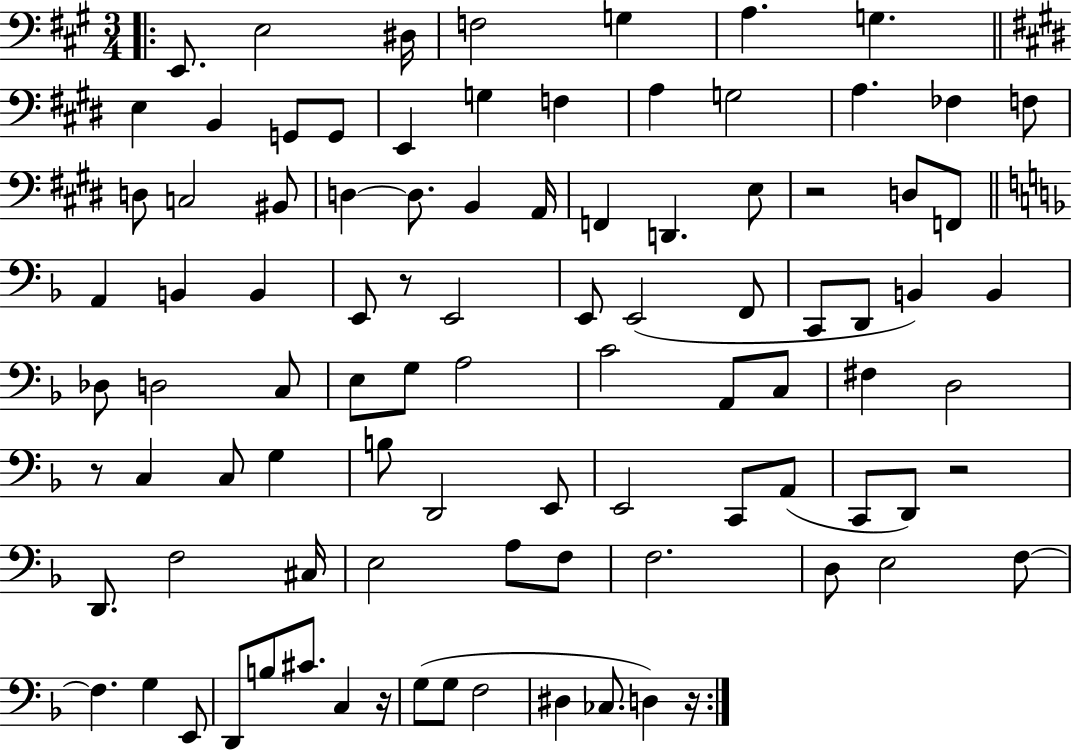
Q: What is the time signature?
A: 3/4